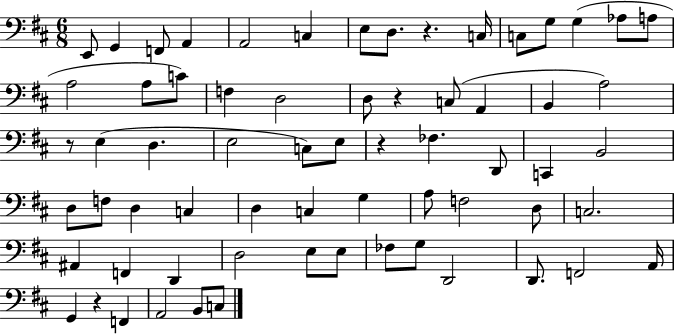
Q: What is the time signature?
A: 6/8